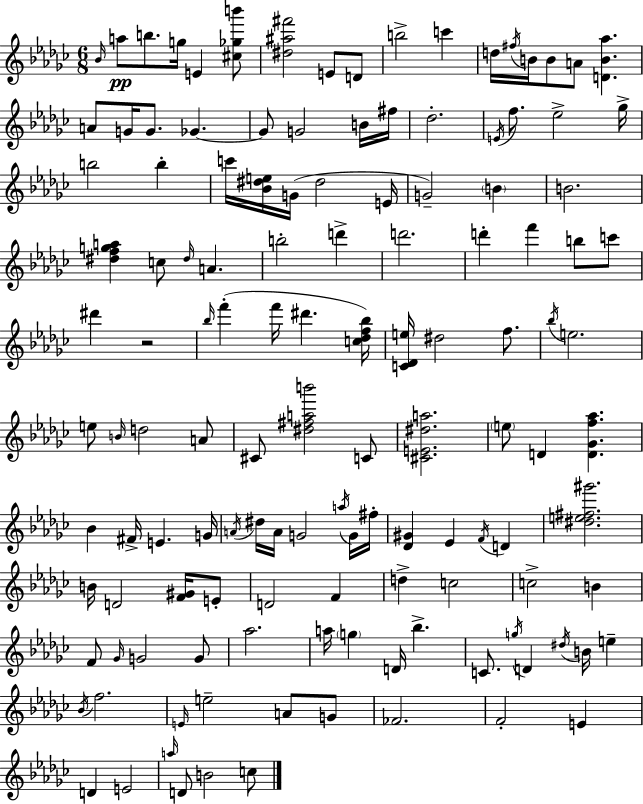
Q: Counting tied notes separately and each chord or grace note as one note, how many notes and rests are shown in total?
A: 130